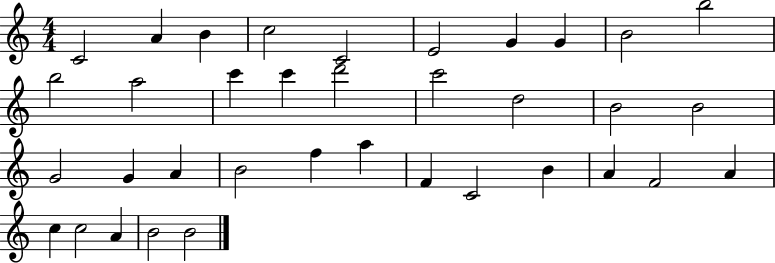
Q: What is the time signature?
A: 4/4